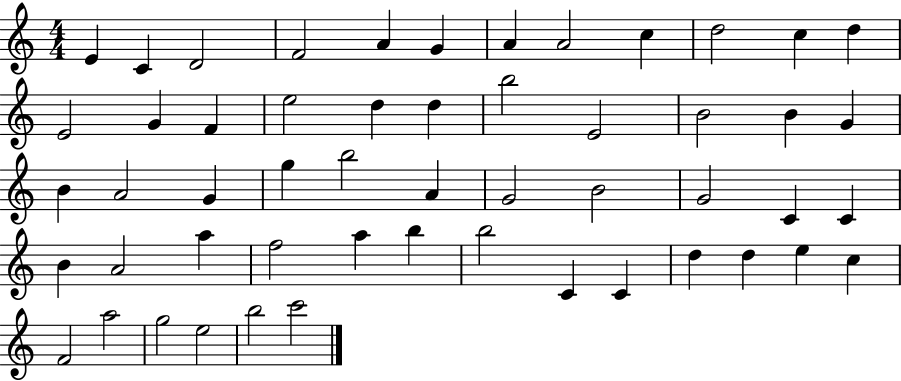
E4/q C4/q D4/h F4/h A4/q G4/q A4/q A4/h C5/q D5/h C5/q D5/q E4/h G4/q F4/q E5/h D5/q D5/q B5/h E4/h B4/h B4/q G4/q B4/q A4/h G4/q G5/q B5/h A4/q G4/h B4/h G4/h C4/q C4/q B4/q A4/h A5/q F5/h A5/q B5/q B5/h C4/q C4/q D5/q D5/q E5/q C5/q F4/h A5/h G5/h E5/h B5/h C6/h